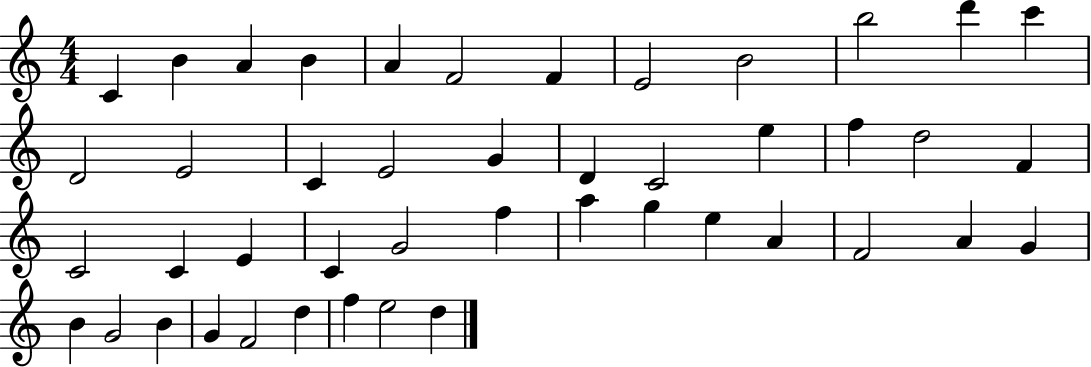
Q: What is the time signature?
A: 4/4